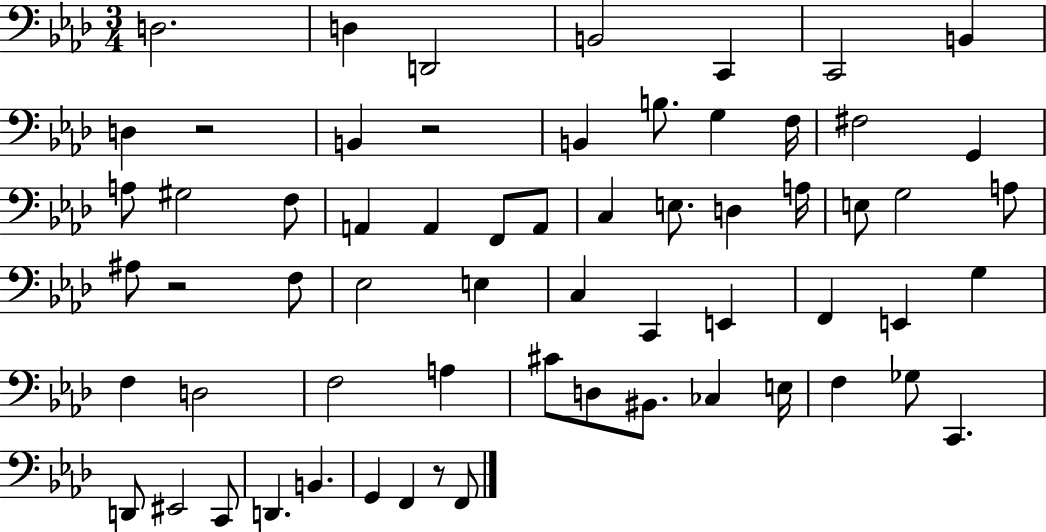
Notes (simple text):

D3/h. D3/q D2/h B2/h C2/q C2/h B2/q D3/q R/h B2/q R/h B2/q B3/e. G3/q F3/s F#3/h G2/q A3/e G#3/h F3/e A2/q A2/q F2/e A2/e C3/q E3/e. D3/q A3/s E3/e G3/h A3/e A#3/e R/h F3/e Eb3/h E3/q C3/q C2/q E2/q F2/q E2/q G3/q F3/q D3/h F3/h A3/q C#4/e D3/e B#2/e. Cb3/q E3/s F3/q Gb3/e C2/q. D2/e E#2/h C2/e D2/q. B2/q. G2/q F2/q R/e F2/e